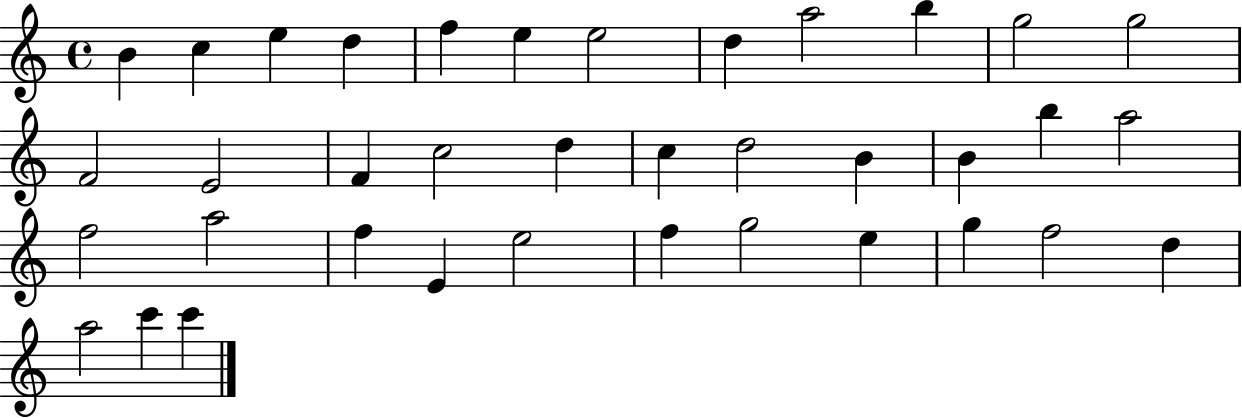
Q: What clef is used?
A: treble